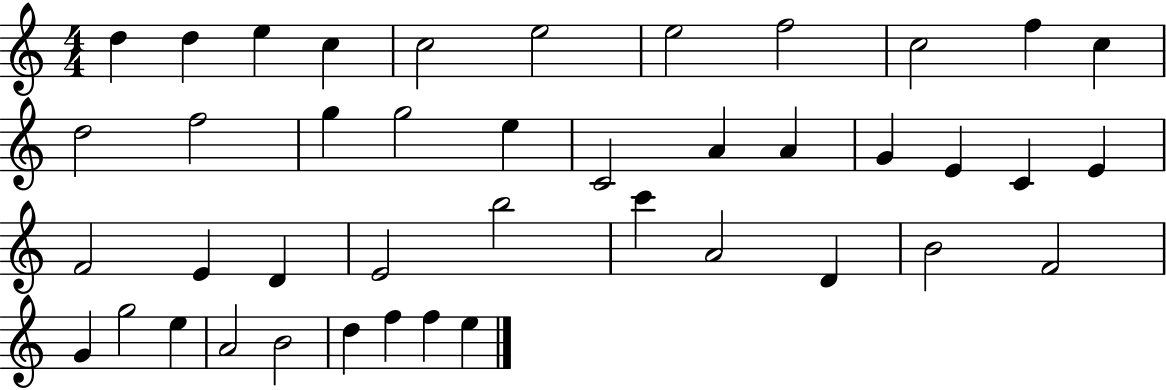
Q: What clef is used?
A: treble